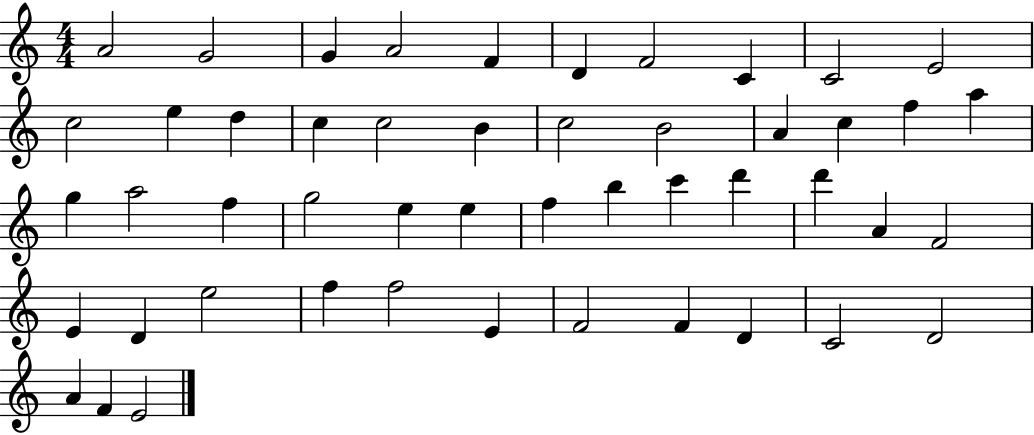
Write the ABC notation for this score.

X:1
T:
M:4/4
L:1/8
K:C
A4 G4 | G2 A4 F2 | D2 F4 C2 | C4 E4 |
c4 e2 d2 | c2 c4 B2 | c4 B4 | A2 c2 f2 a2 |
g2 a4 f2 | g4 e2 e2 | f2 b2 c'2 d'2 | d'2 A2 F4 |
E2 D2 e4 | f2 f4 E2 | F4 F2 D2 | C4 D4 |
A2 F2 E4 |]